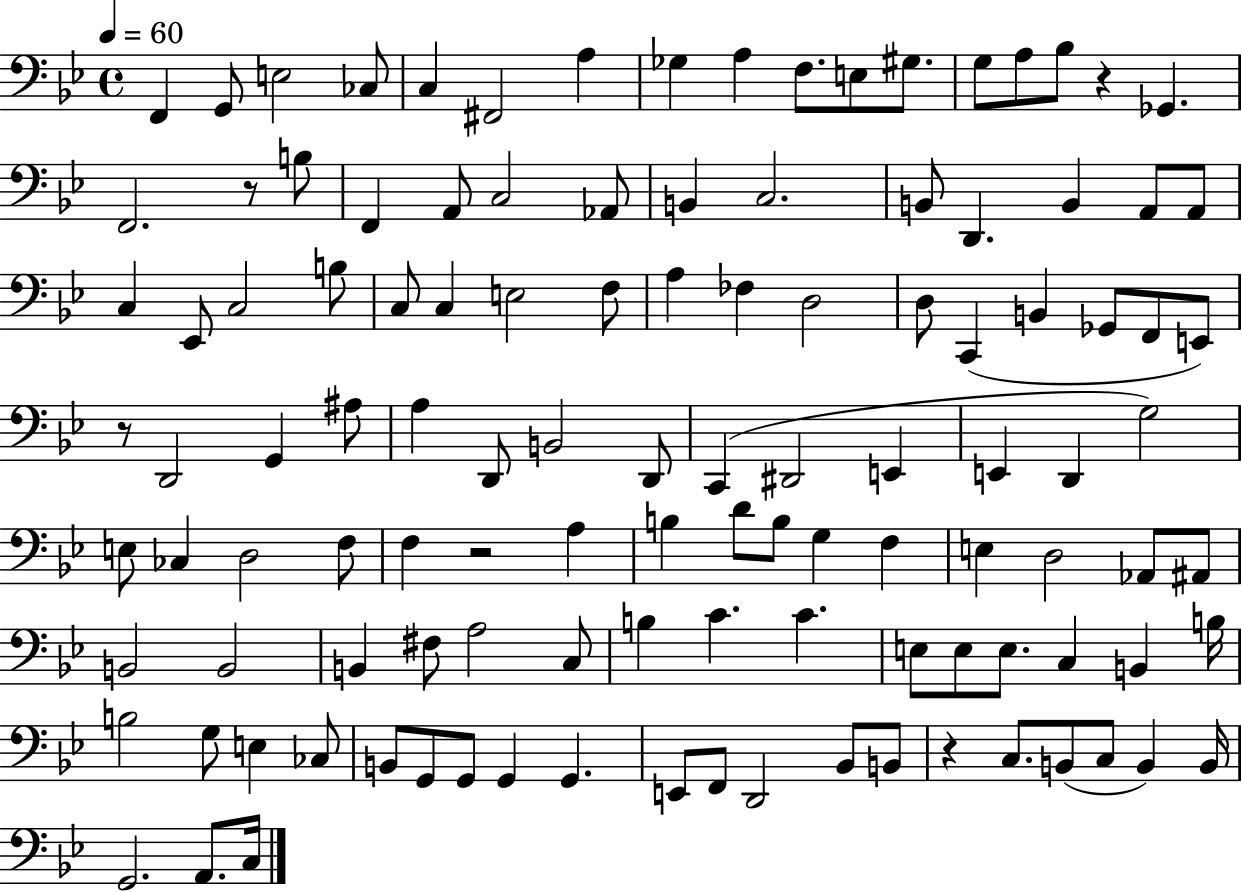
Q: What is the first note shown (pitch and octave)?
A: F2